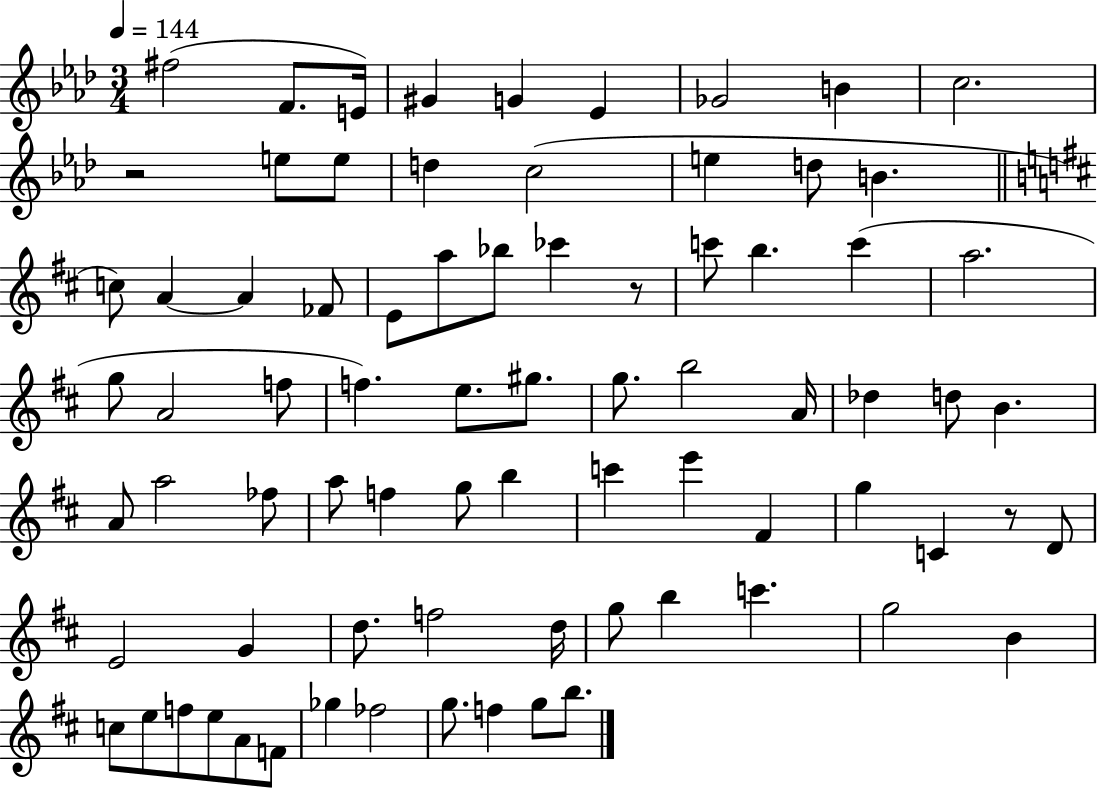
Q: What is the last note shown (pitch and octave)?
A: B5